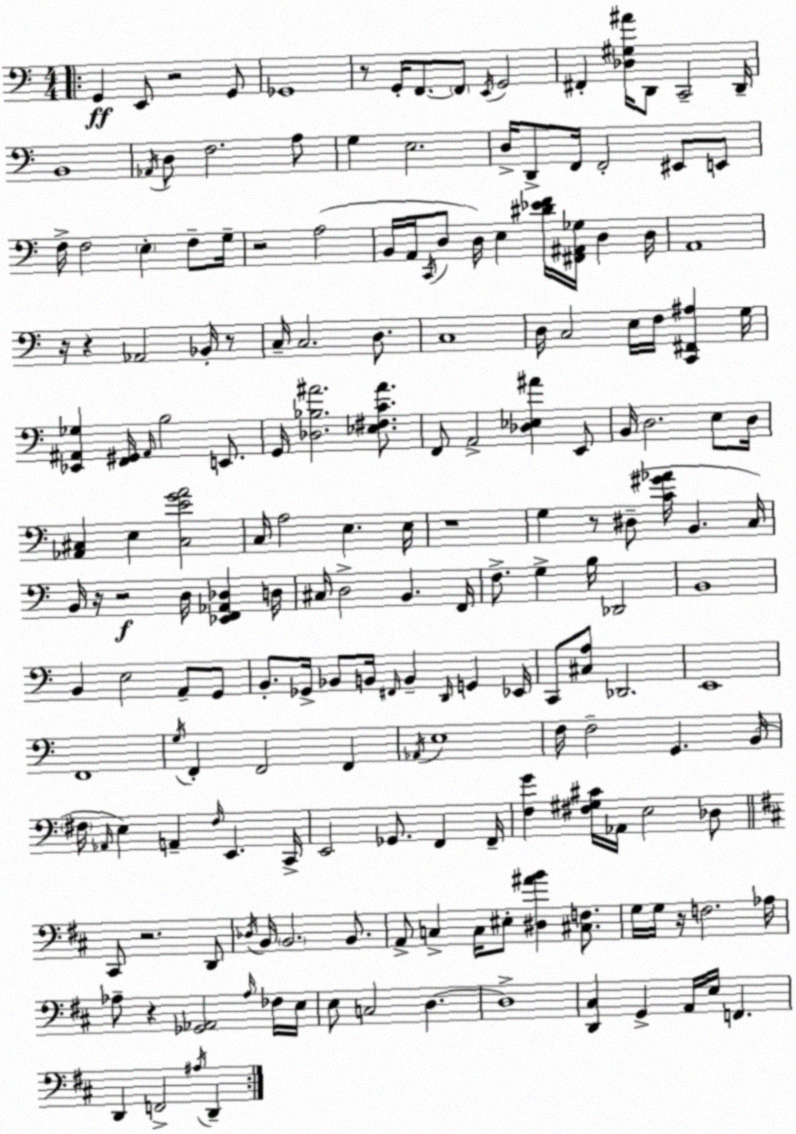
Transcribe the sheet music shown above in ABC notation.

X:1
T:
M:4/4
L:1/8
K:Am clef=bass
|: !ff!G,,2 E,, z4 G,, | _G,,8 | z .G,,/2 F,,3/2- F,, {/E,,/2} G,,4 | .^F,,2 [_D,^G,^A]/2 =D,, !tenuto!C,,4 !tenuto!=D,,/2 |
B,,8 | {/_A,,/2} D, F,6 =A, | G,2 E,6 | !accent!D,/2 !accent!D,, F,,/2 .F,,4 ^E,, =E,, |
!accent!F,/2 F,4 .E,2 !tenuto!F, !tenuto!G,/2 | z4 (A,4 | B,,/2 A,,/2 {/C,,/2} D, D,/2) E,2 [^D_EF]/2 [^F,,^A,,_G,]/2 =D,2 =D,/2 | A,,8 |
z/2 z2 _A,,4 ._B,,/2 z | !tenuto!C,/2 C,6 D,3/2 | C,8 | D,/2 C,4 E,/2 F,/2 [C,,^F,,^A,]2 G,/2 |
[_E,,^A,,_G,]2 [F,,^G,,]/2 {^A,,/2} B,4 =E,,3/2 | G,,/2 [_D,_B,^A]6 [_E,^F,C^A]3/2 | F,, !accent!A,,4 [_D,_E,^A]2 =E,, | B,,/2 D,6 E, D,/2 |
[_A,,^C,]2 E,2 [^C,EG=A]4 | C,/2 A,4 E,3 E,/2 | z8 | G,2 z (!tenuto!^D, [C^G_A]/2 B,,3 C,/2) |
B,,/2 z/2 !f!z4 D,/2 [_E,,F,,_A,,_D,]2 =D,/2 | ^C,/2 !accent!D,4 B,,3 F,,/2 | !accent!F,3/2 !accent!G,2 B,/2 _D,,4 | B,,8 |
B,,2 E,4 !tenuto!A,, G,, | .B,,3/2 !accent!_G,,/2 _B,, =B,,/2 {^F,,/2} !tenuto!=B,,2 {D,,/2} =G,,2 _E,,/2 | C,, [^C,A,] _D,,6 | E,,8 |
F,,8 | {/G,/2} .F,,2 F,,4 F,,2 | {/_A,,/2} E,8 | F,/2 !tenuto!F,4 G,,3 (B,,/2 |
^F,/2 {_A,,/2} E,2) !tenuto!=A,,2 {^F,/2} E,,3 !accent!C,,/2 | E,,4 _G,,3/2 F,,2 !tenuto!F,,/2 | [F,G]2 [^F,^G,^C]/2 _A,,/2 E,4 _D, ||
K:Bm clef=bass
C,, z6 D,, | {/_D,/2} B,,/2 B,,6 B,,3/2 | !accent!A,, !accent!=C,2 =C,/2 .^E, [^D,^AB]2 [^C,=F,]3/2 | G,/2 G,/2 z/2 =F,6 _A,/2 |
!tenuto!_A, z2 [_G,,_A,,]4 {_A,/2} _F,/2 E,/2 | E, =C,4 D,3- | !accent!D,8 | [D,,C,]2 !accent!G,,2 A,,/2 E,/2 =F,,3 |
D,,2 !accent!=F,,4 {/^A,/2} !tenuto!D,,2 :|